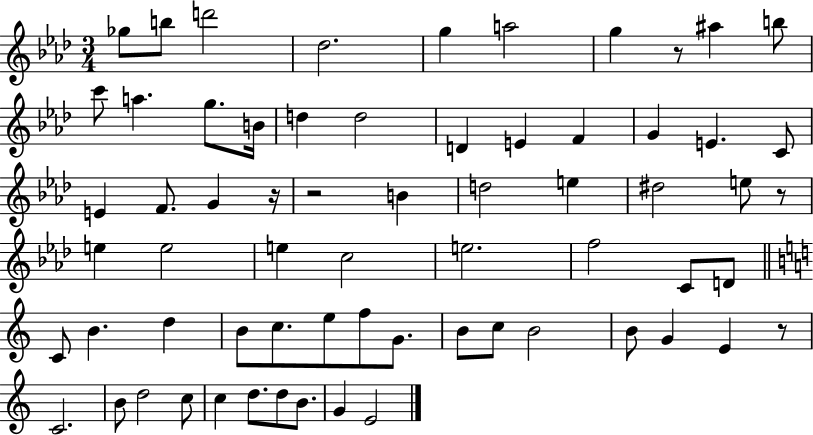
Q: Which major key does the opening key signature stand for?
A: Ab major